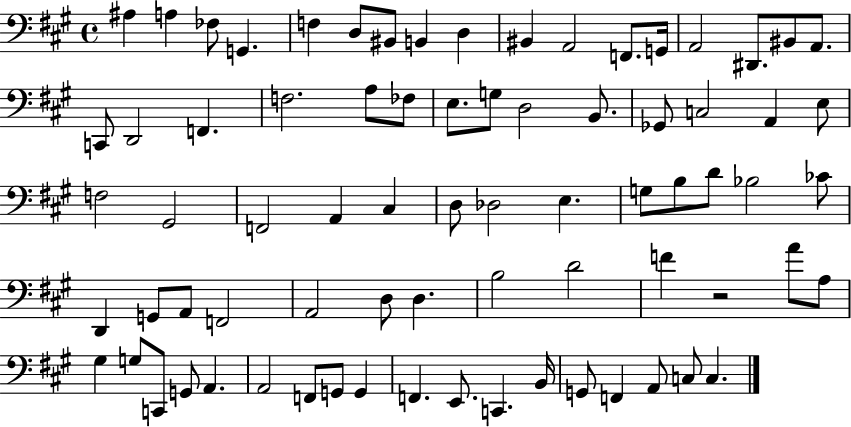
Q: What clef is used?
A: bass